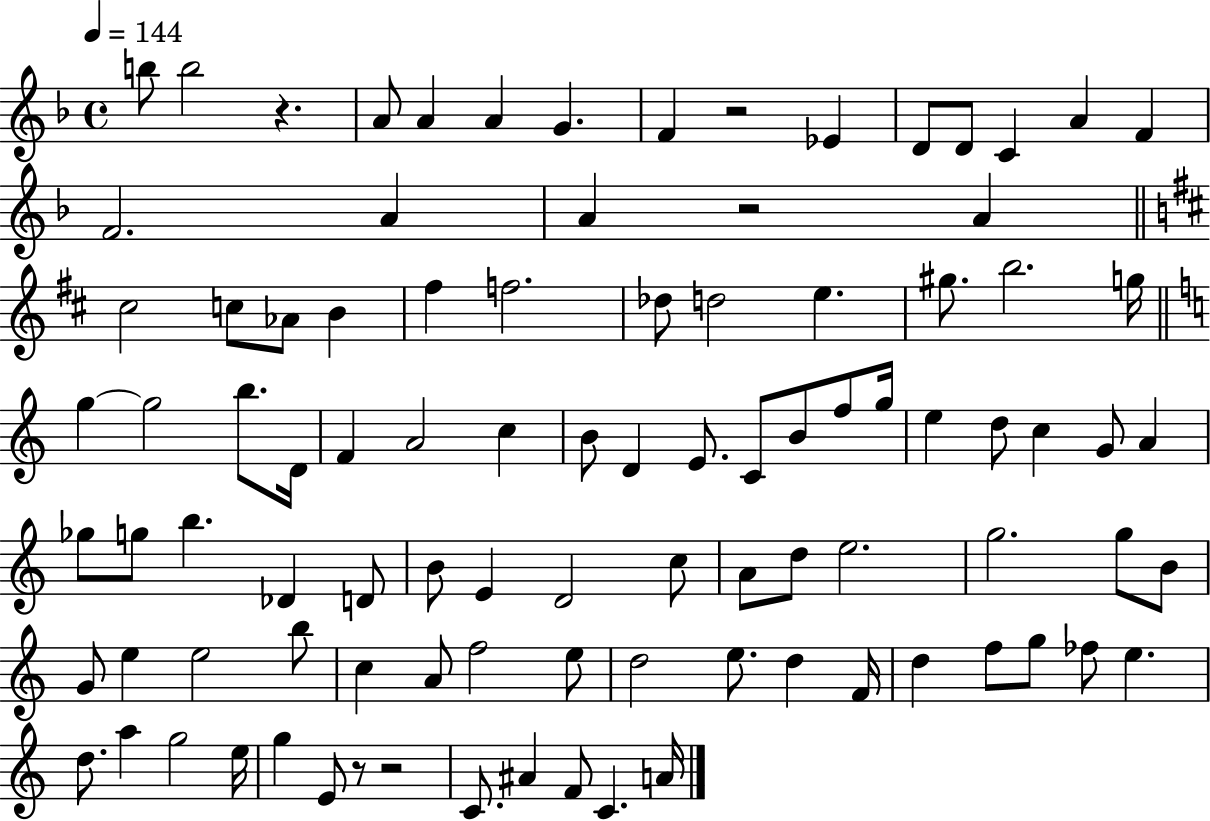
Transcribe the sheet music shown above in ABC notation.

X:1
T:
M:C
L:1/8
Q:1/4=144
K:F
=b =b4 z3 | A A2 A2 G3 | F2 z4 _E2 | D D C2 A2 F2 |
F6 A2 | A2 z4 A2 ||
K:D
c4 =c _A B2 | f2 =f6 | _d =d4 e3 | ^g3/2 b6 =g/2 ||
K:Am
g2- g4 b3/2 D/2 | F2 A4 c2 | B D2 E3/2 C B f g/2 | e2 d c2 G A2 |
_g =g b3 _D2 =D | B E2 D4 c | A d e6 | g6 g B |
G e2 e4 b | c2 A f4 e | d4 e3/2 d2 F/2 | d2 f g _f e3 |
d3/2 a2 g4 e/2 | g2 E z z4 | C3/2 ^A2 F C3 =A/2 |]